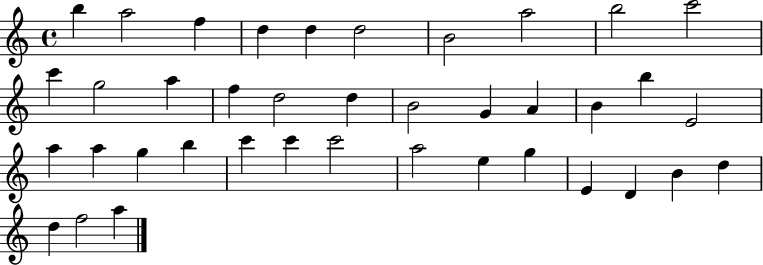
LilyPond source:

{
  \clef treble
  \time 4/4
  \defaultTimeSignature
  \key c \major
  b''4 a''2 f''4 | d''4 d''4 d''2 | b'2 a''2 | b''2 c'''2 | \break c'''4 g''2 a''4 | f''4 d''2 d''4 | b'2 g'4 a'4 | b'4 b''4 e'2 | \break a''4 a''4 g''4 b''4 | c'''4 c'''4 c'''2 | a''2 e''4 g''4 | e'4 d'4 b'4 d''4 | \break d''4 f''2 a''4 | \bar "|."
}